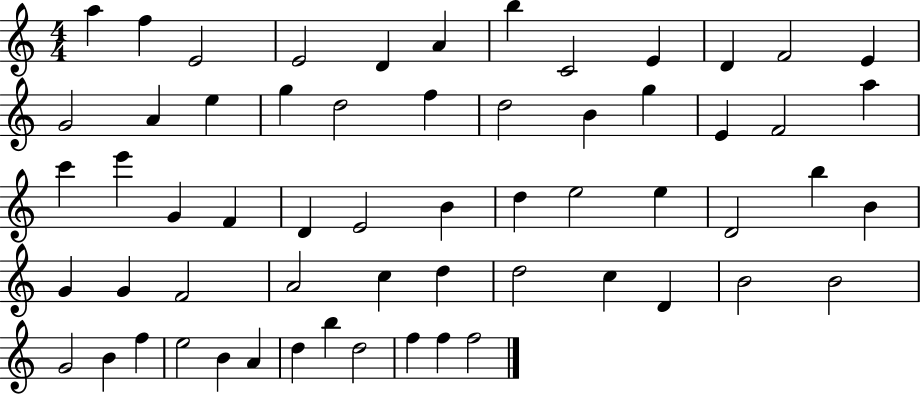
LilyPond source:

{
  \clef treble
  \numericTimeSignature
  \time 4/4
  \key c \major
  a''4 f''4 e'2 | e'2 d'4 a'4 | b''4 c'2 e'4 | d'4 f'2 e'4 | \break g'2 a'4 e''4 | g''4 d''2 f''4 | d''2 b'4 g''4 | e'4 f'2 a''4 | \break c'''4 e'''4 g'4 f'4 | d'4 e'2 b'4 | d''4 e''2 e''4 | d'2 b''4 b'4 | \break g'4 g'4 f'2 | a'2 c''4 d''4 | d''2 c''4 d'4 | b'2 b'2 | \break g'2 b'4 f''4 | e''2 b'4 a'4 | d''4 b''4 d''2 | f''4 f''4 f''2 | \break \bar "|."
}